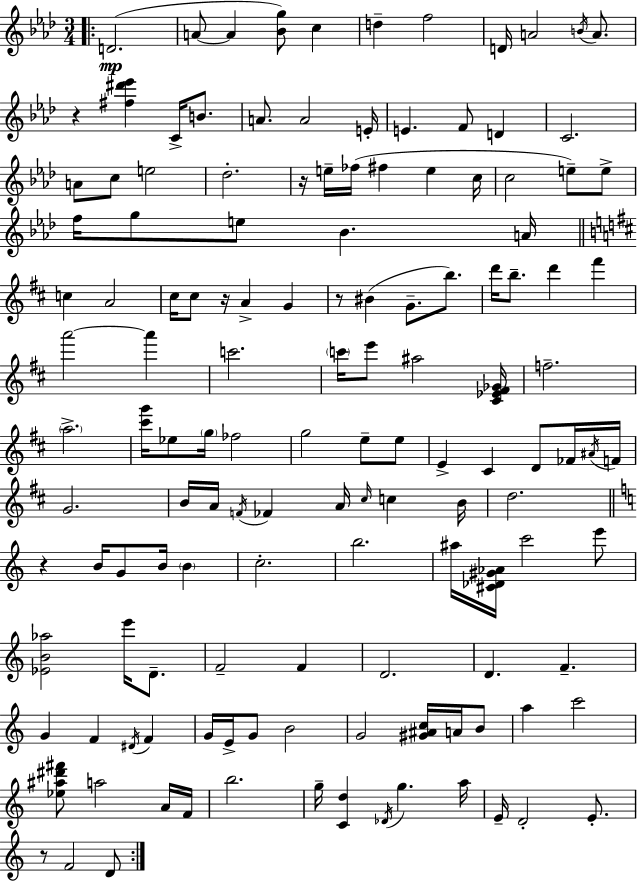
X:1
T:
M:3/4
L:1/8
K:Fm
|: (!mp!=D6 | =A- =A2 [Bg]) c2 | !tenuto!=d2 f4 | =D/2 =A4 {/=B/2} =A3/2 |
z2 [^f^d'e']2 !accent!C/2 =B3/2 | =A3/2 =A4 .=E/2 | =E3 F =D2 | C6 |
=A c =e4 | .d6 | z/2 !tenuto!=e/2 (_f/2 ^f2 =e2 c/2 | c4 !tenuto!=e) !accent!=e |
f/2 g =e B3 =A/2 ||
K:Bm
=c2 A4 | c/2 c z/2 !accent!A2 G2 | z (^B2 !tenuto!G3/2 =b3/2) | d'/2 !tenuto!b3/2 d'2 f'2 |
a'4- a'2 | =c'6 | =c'/2 e' ^a4 [^C_EF_G]/2 | !tenuto!=f6 |
!accent!a6 | [c'g']/2 _e g/2 _f4 | g4 !tenuto!e e | !accent!E2 C2 D _F/2 {/^A/2} =F/2 |
G6 | B/2 A/2 {/=F/2} _F2 A/2 {c/2} =c2 B/2 | d6 ||
K:C
z2 B/2 G B/2 B2 | .c6 | b6 | ^a/2 [^C_D^G_A]/2 =c'4 e' |
[_EB_a]4 =e'/2 !tenuto!D3/2 | !tenuto!F4 F2 | D6 | D3 !tenuto!F3 |
G2 F2 {/^D/2} F2 | G/2 !accent!E/2 G B4 | G4 [^G^Ac]/2 =A/2 B | a2 c'4 |
[_e^a^d'^f'] =a4 =A/2 =F/2 | b6 | !tenuto!g/2 [Cd]2 {/_D/2} g3 a/2 | !tenuto!E/2 .D4 .E3/2 |
z F4 D :|